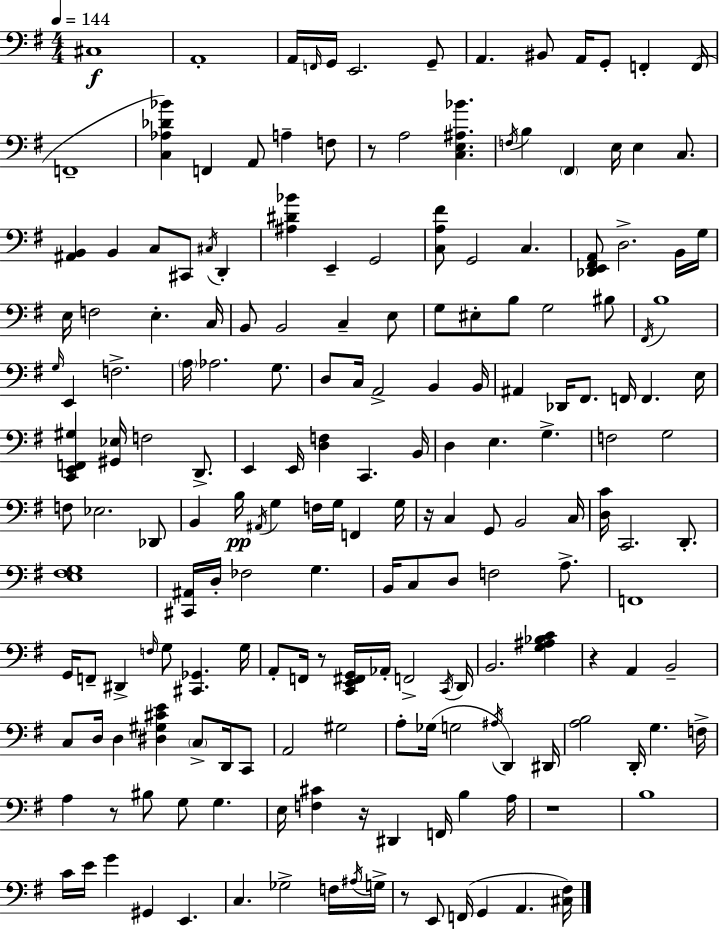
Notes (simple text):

C#3/w A2/w A2/s {F2/s} G2/s E2/h. G2/e A2/q. B#2/e A2/s G2/e F2/q F2/s F2/w [C3,Ab3,Db4,Bb4]/q F2/q A2/e A3/q F3/e R/e A3/h [C3,E3,A#3,Bb4]/q. {F3/s} B3/q F#2/q E3/s E3/q C3/e. [A#2,B2]/q B2/q C3/e C#2/e {C#3/s} D2/q [A#3,D#4,Bb4]/q E2/q G2/h [C3,A3,F#4]/e G2/h C3/q. [Db2,E2,F#2,A2]/e D3/h. B2/s G3/s E3/s F3/h E3/q. C3/s B2/e B2/h C3/q E3/e G3/e E#3/e B3/e G3/h B#3/e {F#2/s} B3/w {G3/s} E2/q F3/h. A3/s Ab3/h. G3/e. D3/e C3/s A2/h B2/q B2/s A#2/q Db2/s F#2/e. F2/s F2/q. E3/s [C2,E2,F2,G#3]/q [G#2,Eb3]/s F3/h D2/e. E2/q E2/s [D3,F3]/q C2/q. B2/s D3/q E3/q. G3/q. F3/h G3/h F3/e Eb3/h. Db2/e B2/q B3/s {A#2/s} G3/q F3/s G3/s F2/q G3/s R/s C3/q G2/e B2/h C3/s [D3,C4]/s C2/h. D2/e. [E3,F#3,G3]/w [C#2,A#2]/s D3/s Fb3/h G3/q. B2/s C3/e D3/e F3/h A3/e. F2/w G2/s F2/e D#2/q {F3/s} G3/e [C#2,Gb2]/q. G3/s A2/e F2/s R/e [C2,E2,F#2,G2]/s Ab2/s F2/h {C2/s} D2/s B2/h. [G3,A#3,Bb3,C4]/q R/q A2/q B2/h C3/e D3/s D3/q [D#3,G#3,C#4,E4]/q C3/e D2/s C2/e A2/h G#3/h A3/e Gb3/s G3/h {A#3/s} D2/q D#2/s [A3,B3]/h D2/s G3/q. F3/s A3/q R/e B#3/e G3/e G3/q. E3/s [F3,C#4]/q R/s D#2/q F2/s B3/q A3/s R/w B3/w C4/s E4/s G4/q G#2/q E2/q. C3/q. Gb3/h F3/s {A#3/s} G3/s R/e E2/e F2/s G2/q A2/q. [C#3,F#3]/s